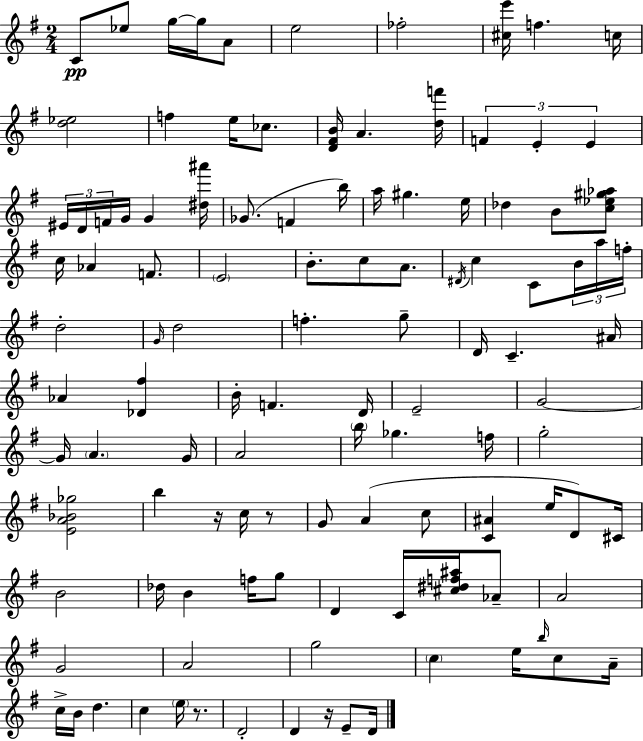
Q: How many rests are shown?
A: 4